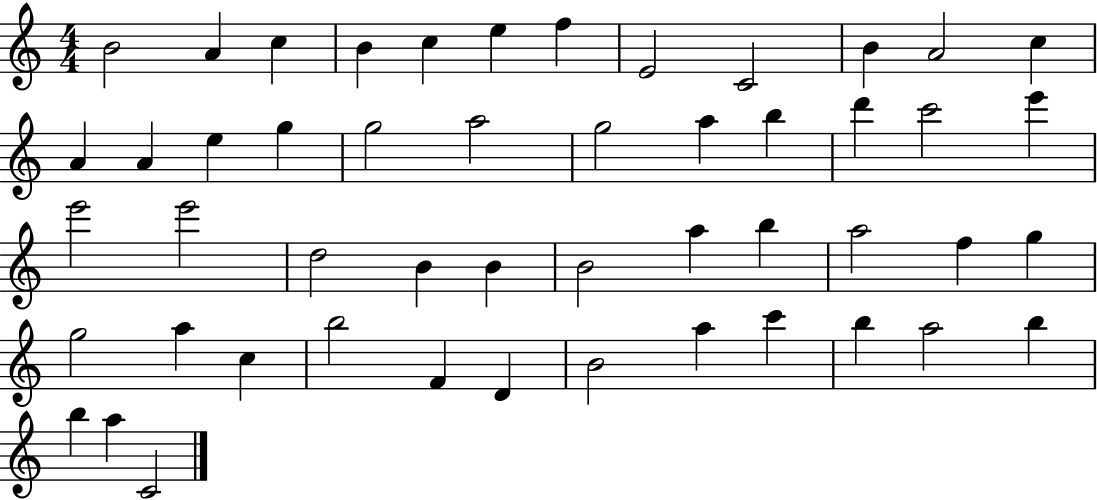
B4/h A4/q C5/q B4/q C5/q E5/q F5/q E4/h C4/h B4/q A4/h C5/q A4/q A4/q E5/q G5/q G5/h A5/h G5/h A5/q B5/q D6/q C6/h E6/q E6/h E6/h D5/h B4/q B4/q B4/h A5/q B5/q A5/h F5/q G5/q G5/h A5/q C5/q B5/h F4/q D4/q B4/h A5/q C6/q B5/q A5/h B5/q B5/q A5/q C4/h